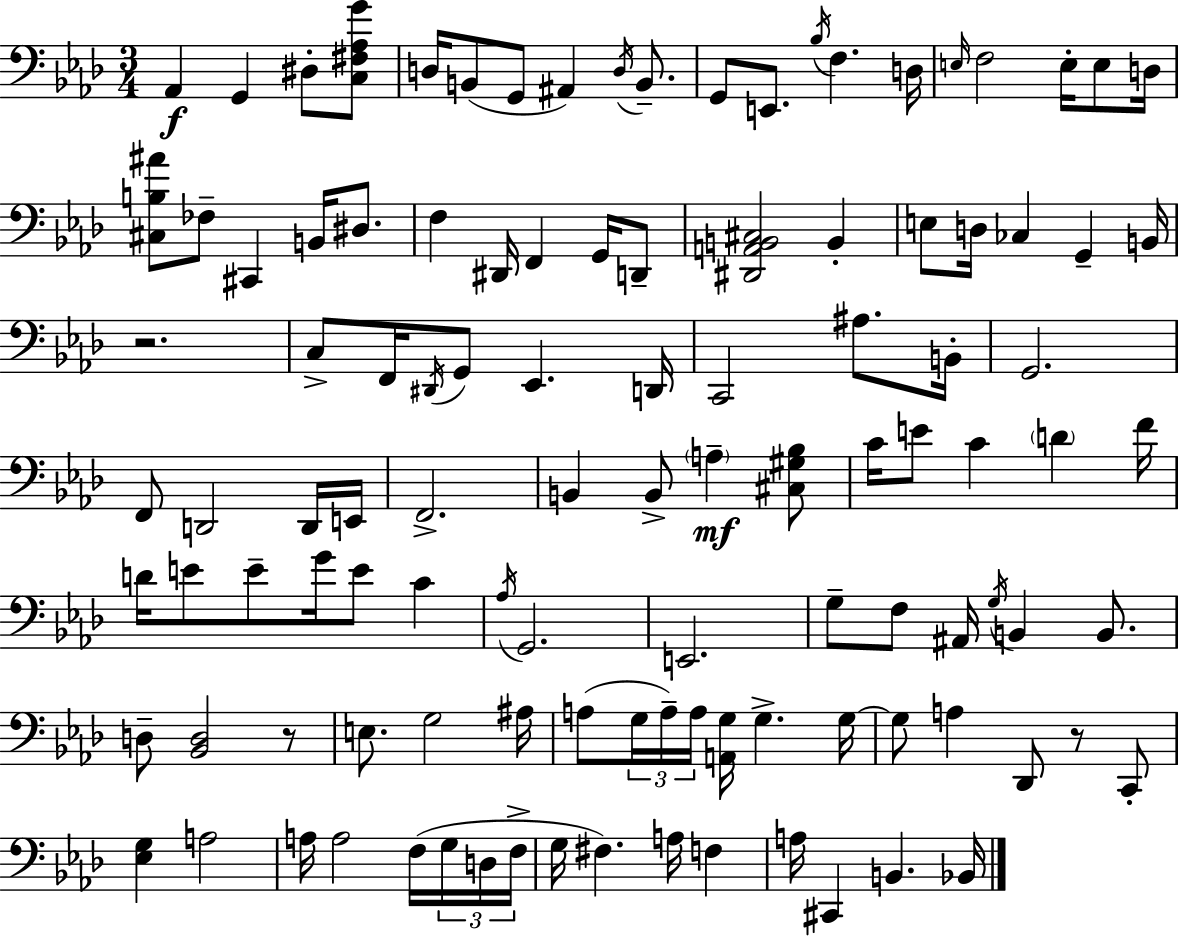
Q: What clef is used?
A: bass